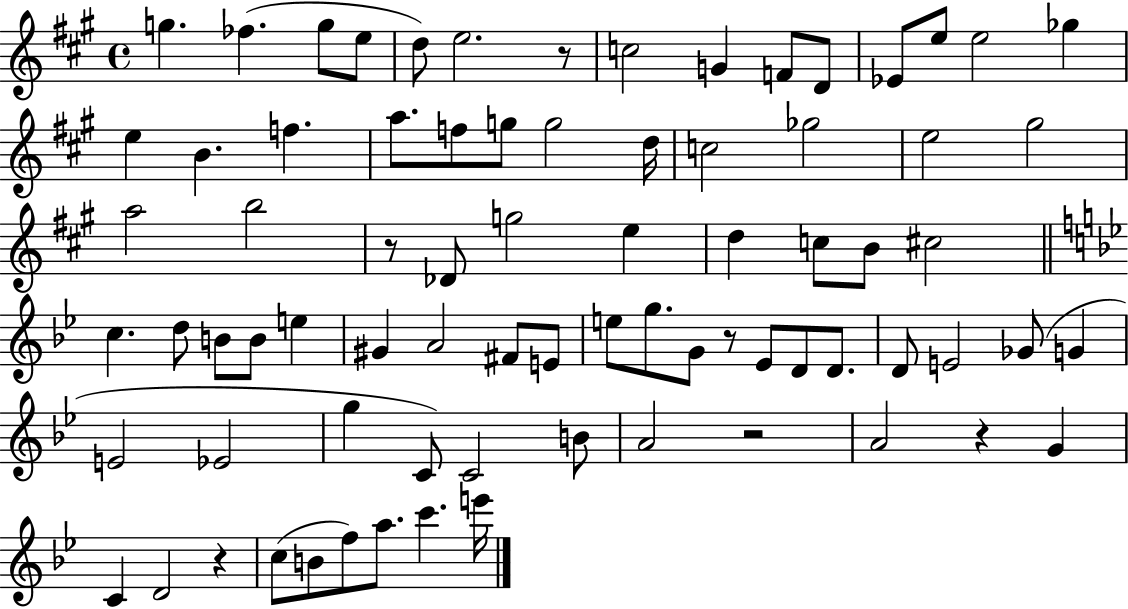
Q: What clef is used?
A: treble